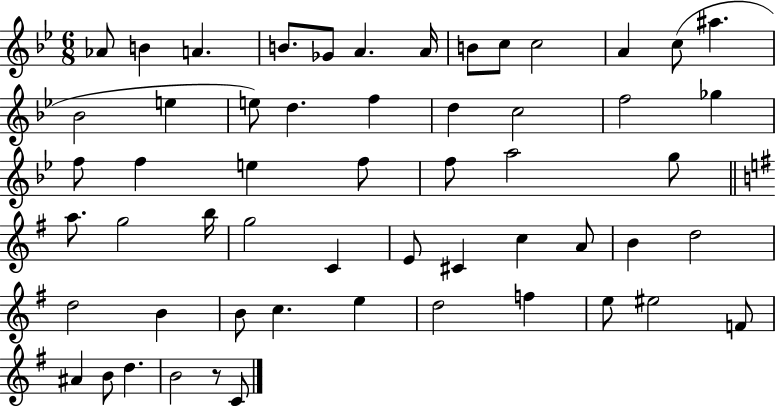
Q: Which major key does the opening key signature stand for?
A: Bb major